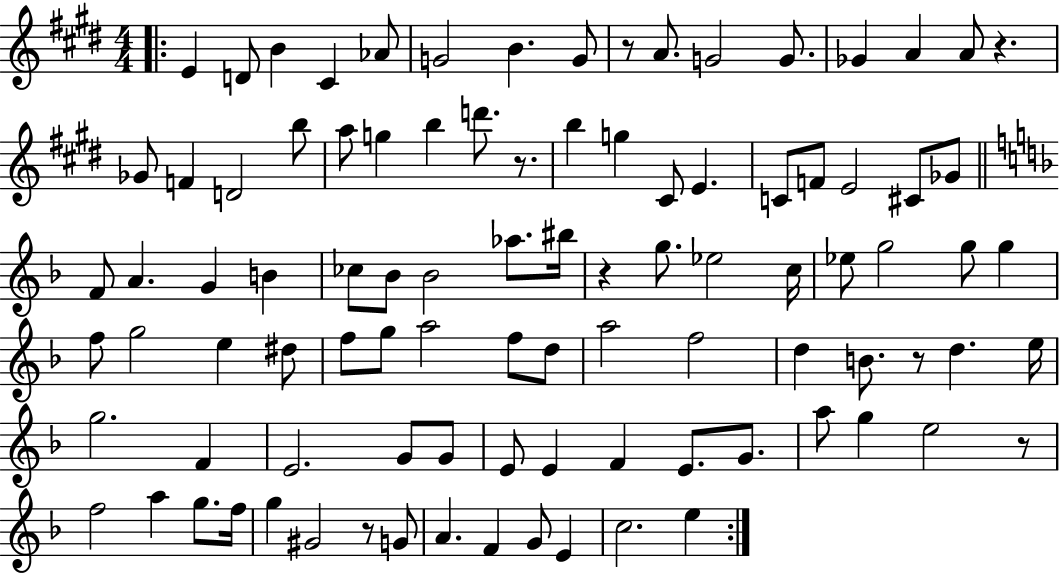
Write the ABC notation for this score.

X:1
T:
M:4/4
L:1/8
K:E
|: E2 =D B2 C2 _A | =G4 B3 =G | z A3/2 =G4 =G3/2 | _G2 A2 A z3 |
_G =F2 =D4 b | a =g2 b2 =d'3/2 z3/2 | b2 =g2 C E3 | =C =F E4 ^C _G ||
K:F
F A3 G2 =B2 | _c B B4 _a3/2 ^b/2 | z2 g3/2 _e4 c/2 | _e g4 g g2 |
f g4 e2 ^d | f g a4 f d | a4 f4 | d2 =B3/2 z d3 e/2 |
g6 F2 | E6 G G | E E2 F2 E3/2 G3/2 | a g2 e4 z |
f4 a2 g3/2 f/2 | g2 ^G4 z =G | A3 F2 G E2 | c6 e2 :|